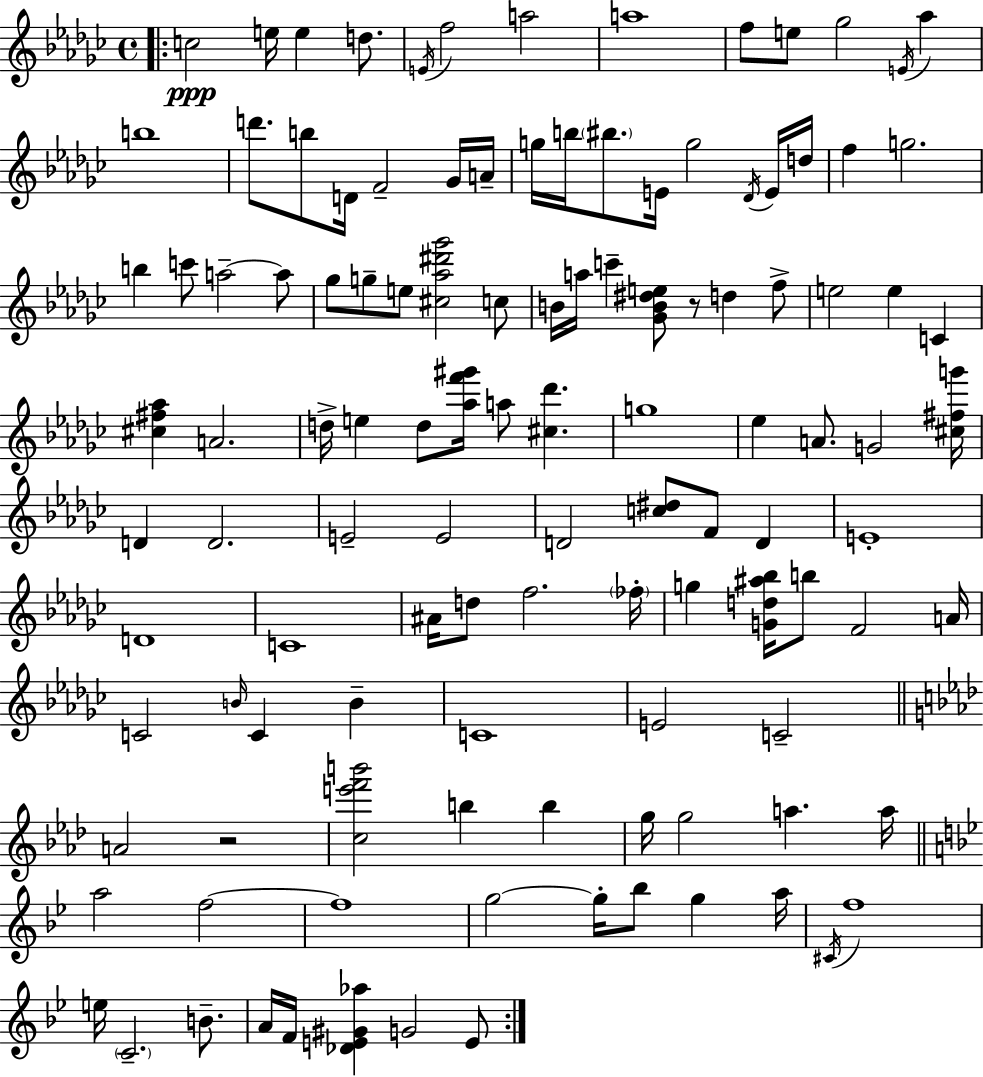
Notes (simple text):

C5/h E5/s E5/q D5/e. {E4/s} F5/h A5/h A5/w F5/e E5/e Gb5/h {E4/s} Ab5/q B5/w D6/e. B5/e D4/s F4/h Gb4/s A4/s G5/s B5/s B#5/e. E4/s G5/h {Db4/s} E4/s D5/s F5/q G5/h. B5/q C6/e A5/h A5/e Gb5/e G5/e E5/e [C#5,Ab5,D#6,Gb6]/h C5/e B4/s A5/s C6/q [Gb4,B4,D#5,E5]/e R/e D5/q F5/e E5/h E5/q C4/q [C#5,F#5,Ab5]/q A4/h. D5/s E5/q D5/e [Ab5,F6,G#6]/s A5/e [C#5,Db6]/q. G5/w Eb5/q A4/e. G4/h [C#5,F#5,G6]/s D4/q D4/h. E4/h E4/h D4/h [C5,D#5]/e F4/e D4/q E4/w D4/w C4/w A#4/s D5/e F5/h. Fb5/s G5/q [G4,D5,A#5,Bb5]/s B5/e F4/h A4/s C4/h {B4/s} C4/q B4/q C4/w E4/h C4/h A4/h R/h [C5,E6,F6,B6]/h B5/q B5/q G5/s G5/h A5/q. A5/s A5/h F5/h F5/w G5/h G5/s Bb5/e G5/q A5/s {C#4/s} F5/w E5/s C4/h. B4/e. A4/s F4/s [Db4,E4,G#4,Ab5]/q G4/h E4/e